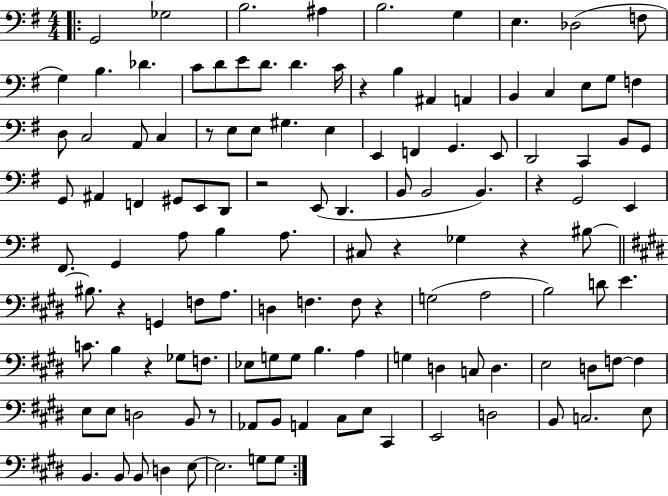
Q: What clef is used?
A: bass